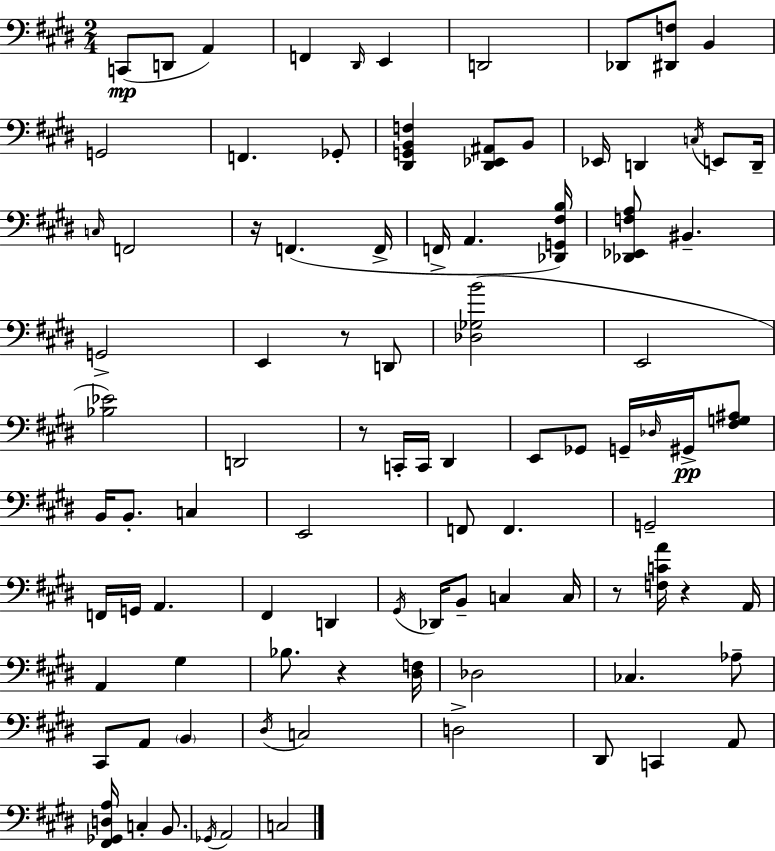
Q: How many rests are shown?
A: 6